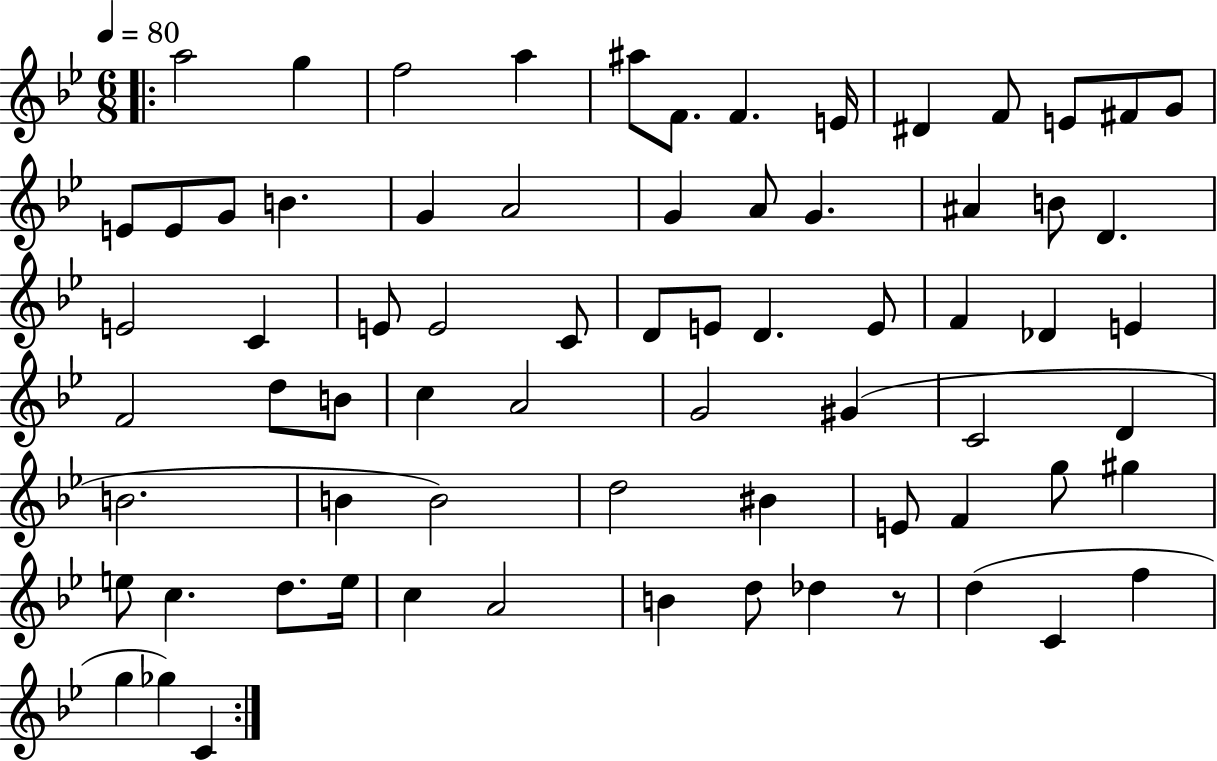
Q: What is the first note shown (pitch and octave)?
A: A5